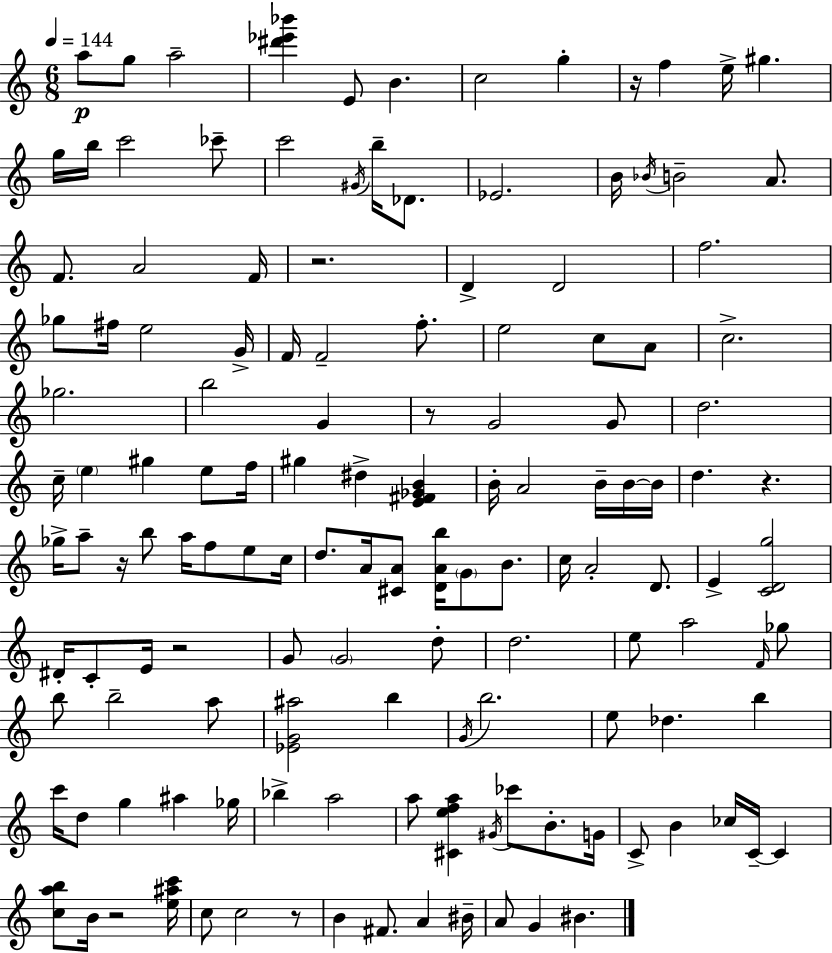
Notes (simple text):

A5/e G5/e A5/h [D#6,Eb6,Bb6]/q E4/e B4/q. C5/h G5/q R/s F5/q E5/s G#5/q. G5/s B5/s C6/h Cb6/e C6/h {G#4/s} B5/s Db4/e. Eb4/h. B4/s {Bb4/s} B4/h A4/e. F4/e. A4/h F4/s R/h. D4/q D4/h F5/h. Gb5/e F#5/s E5/h G4/s F4/s F4/h F5/e. E5/h C5/e A4/e C5/h. Gb5/h. B5/h G4/q R/e G4/h G4/e D5/h. C5/s E5/q G#5/q E5/e F5/s G#5/q D#5/q [E4,F#4,Gb4,B4]/q B4/s A4/h B4/s B4/s B4/s D5/q. R/q. Gb5/s A5/e R/s B5/e A5/s F5/e E5/e C5/s D5/e. A4/s [C#4,A4]/e [D4,A4,B5]/s G4/e B4/e. C5/s A4/h D4/e. E4/q [C4,D4,G5]/h D#4/s C4/e E4/s R/h G4/e G4/h D5/e D5/h. E5/e A5/h {F4/s} Gb5/e B5/e B5/h A5/e [Eb4,G4,A#5]/h B5/q {G4/s} B5/h. E5/e Db5/q. B5/q C6/s D5/e G5/q A#5/q Gb5/s Bb5/q A5/h A5/e [C#4,E5,F5,A5]/q {G#4/s} Cb6/e B4/e. G4/s C4/e B4/q Cb5/s C4/s C4/q [C5,A5,B5]/e B4/s R/h [E5,A#5,C6]/s C5/e C5/h R/e B4/q F#4/e. A4/q B#4/s A4/e G4/q B#4/q.